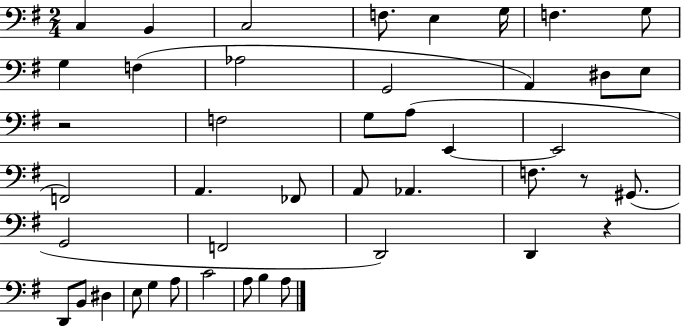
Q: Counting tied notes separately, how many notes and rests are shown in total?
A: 44